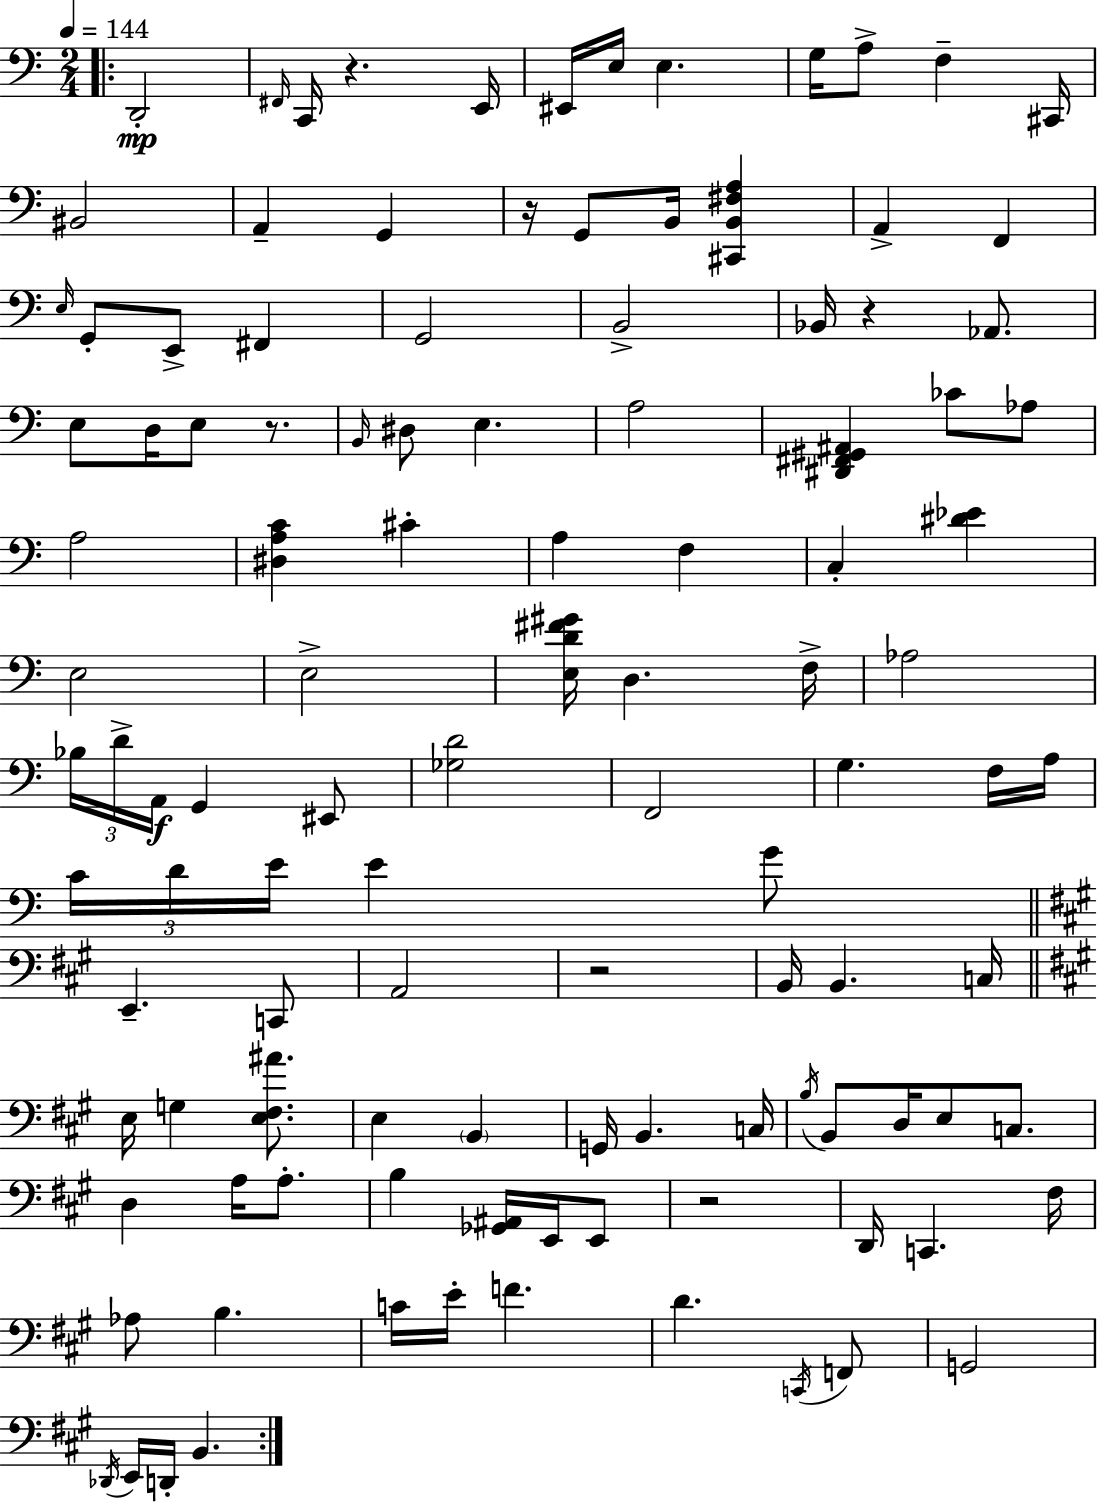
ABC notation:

X:1
T:
M:2/4
L:1/8
Q:1/4=144
K:Am clef=bass
|: !mp!.D,,4 | {^F,,/2} C,,/2 z3 E,,/2 | ^E,,/2 =E,/2 =E,3 | G,/2 !accent!A, !tenuto!F,2 ^C,,/2 |
^B,,4 | !tenuto!A,,2 G,,2 | z/2 G,, B,,/2 [^C,,B,,^F,A,]2 | !accent!A,,2 F,,2 |
{E,/2} .G,, !accent!E,, ^F,,2 | G,,4 | !accent!B,,4 | _B,,/2 z2 _A,,3/2 |
E, D,/2 E, z3/2 | {B,,/2} ^D, E,3 | A,4 | [^D,,^F,,^G,,^A,,]2 _C _A, |
A,4 | [^D,A,C]2 .^C2 | A,2 F,2 | .C,2 [^D_E]2 |
E,4 | !accent!E,4 | [E,D^F^G]/2 D,3 !accent!=F,/2 | _A,4 |
(3_B,/2 !accent!D/2 !f!A,,/2 G,,2 ^E,, | [_G,D]4 | F,,4 | G,3 F,/2 A,/2 |
(3C/2 D/2 E/2 E2 G ||
K:A clef=bass
!tenuto!E,,3 =C,, | A,,4 | z4 | B,,/2 B,,3 =C,/2 ||
K:A clef=bass
E,/2 =G,2 [E,F,^A]3/2 | E,2 B,,2 | =G,,/2 B,,3 =C,/2 | {/B,/2} B,, D,/2 E, =C,3/2 |
D,2 A,/2 .A,3/2 | B,2 [_G,,^A,,]/2 E,,/2 E,, | z4 | D,,/2 =C,,3 F,/2 |
_A, B,3 | =C/2 .E/2 =F3 | D3 {/=C,,/2} =F,, | =G,,4 |
{/_D,,/2} E,,/2 .=D,,/2 B,,3 :|